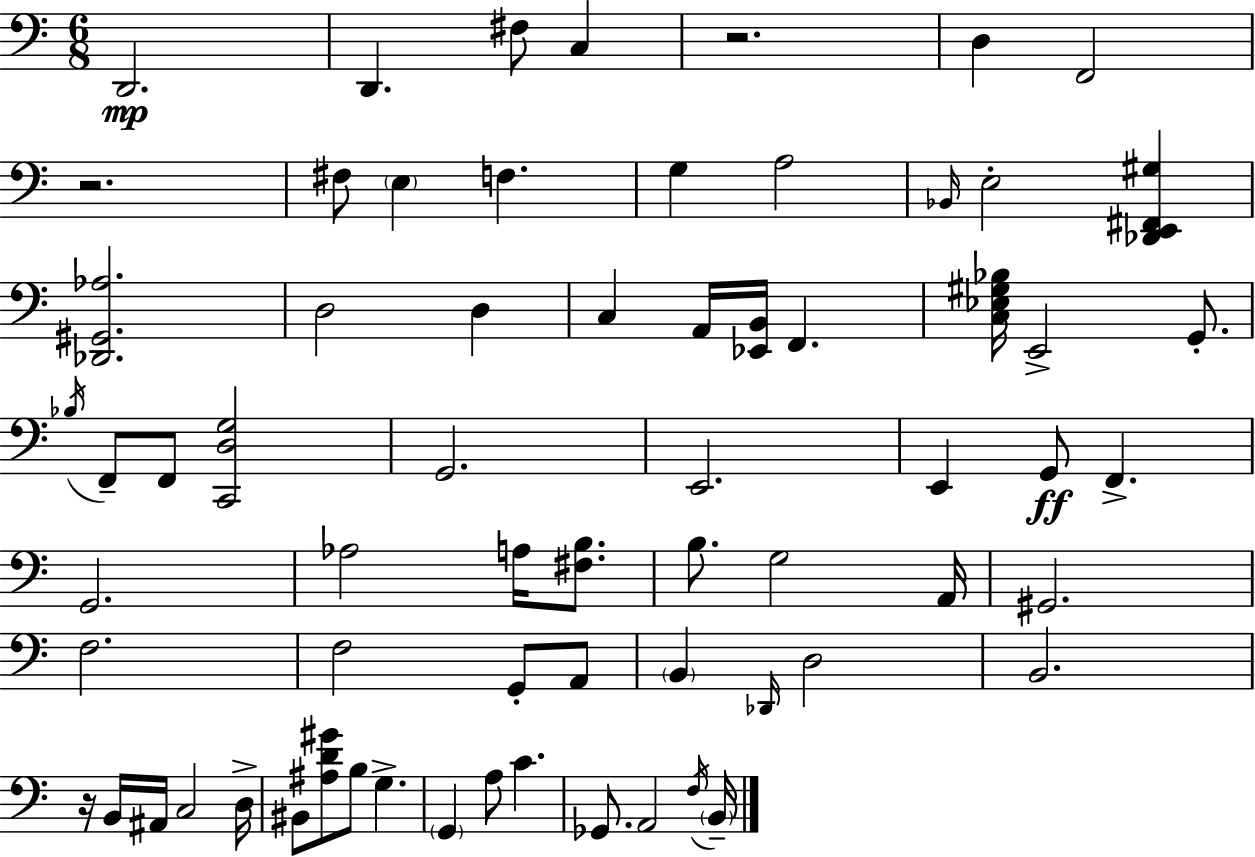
D2/h. D2/q. F#3/e C3/q R/h. D3/q F2/h R/h. F#3/e E3/q F3/q. G3/q A3/h {Bb2/s} E3/h [Db2,E2,F#2,G#3]/q [Db2,G#2,Ab3]/h. D3/h D3/q C3/q A2/s [Eb2,B2]/s F2/q. [C3,Eb3,G#3,Bb3]/s E2/h G2/e. {Bb3/s} F2/e F2/e [C2,D3,G3]/h G2/h. E2/h. E2/q G2/e F2/q. G2/h. Ab3/h A3/s [F#3,B3]/e. B3/e. G3/h A2/s G#2/h. F3/h. F3/h G2/e A2/e B2/q {Db2/s} D3/h B2/h. R/s B2/s A#2/s C3/h D3/s B#2/e [A#3,D4,G#4]/e B3/e G3/q. G2/q A3/e C4/q. Gb2/e. A2/h {F3/s} B2/s